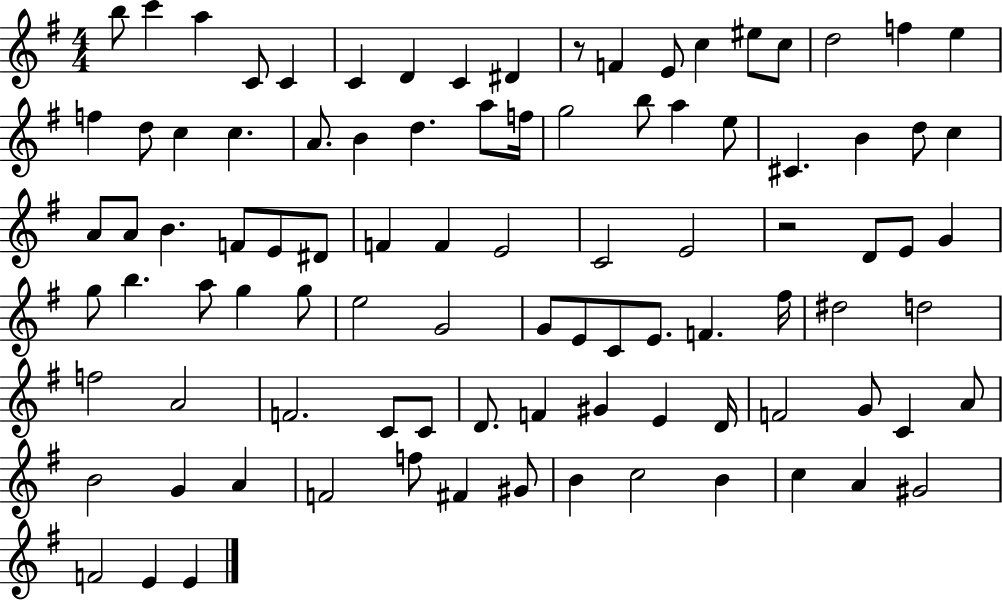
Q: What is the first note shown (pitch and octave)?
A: B5